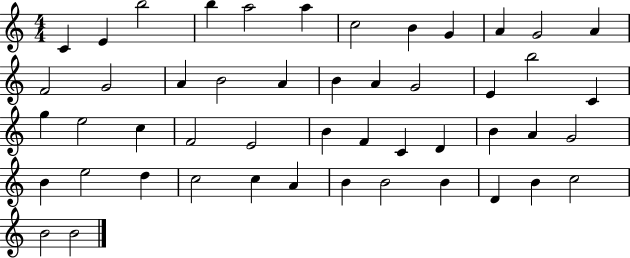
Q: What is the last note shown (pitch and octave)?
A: B4